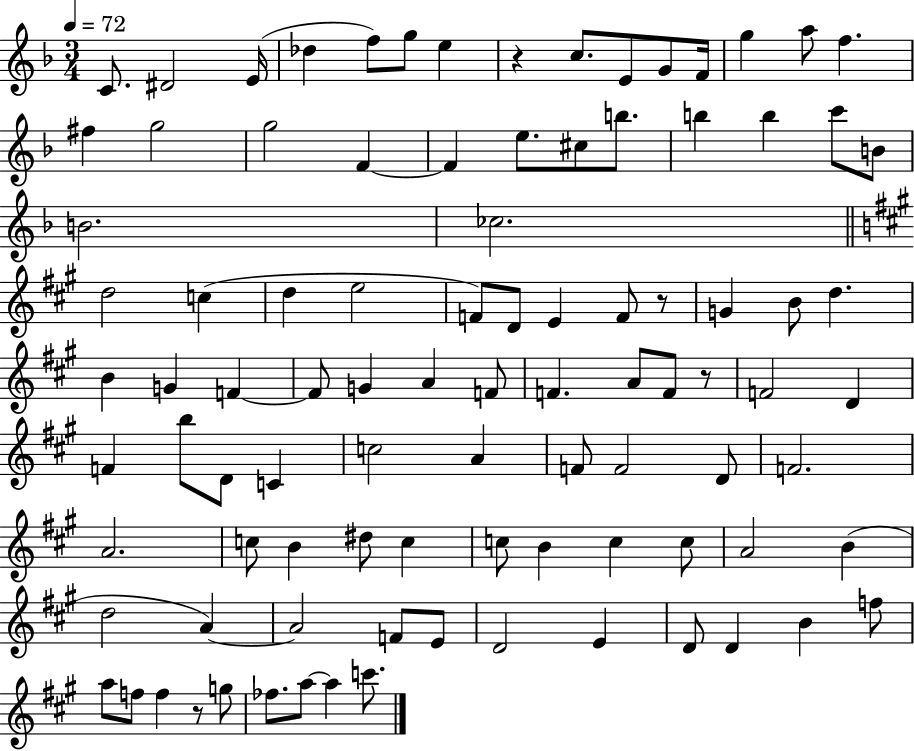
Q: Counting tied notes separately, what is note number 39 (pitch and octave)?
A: D5